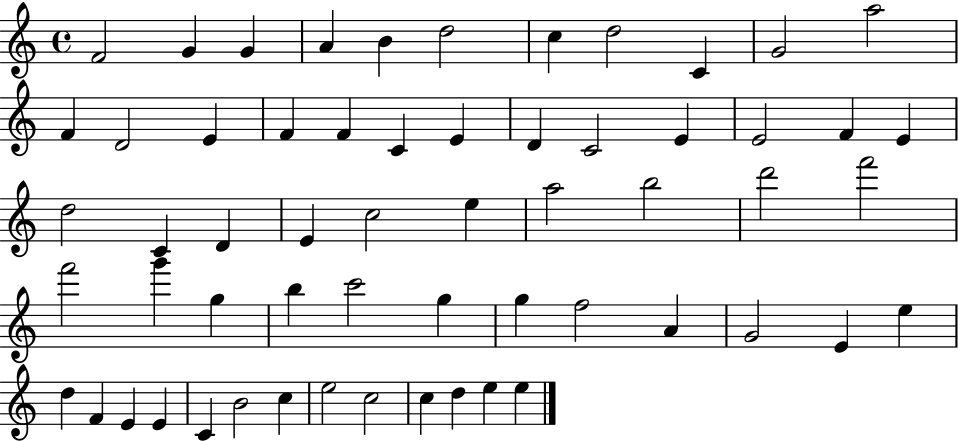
{
  \clef treble
  \time 4/4
  \defaultTimeSignature
  \key c \major
  f'2 g'4 g'4 | a'4 b'4 d''2 | c''4 d''2 c'4 | g'2 a''2 | \break f'4 d'2 e'4 | f'4 f'4 c'4 e'4 | d'4 c'2 e'4 | e'2 f'4 e'4 | \break d''2 c'4 d'4 | e'4 c''2 e''4 | a''2 b''2 | d'''2 f'''2 | \break f'''2 g'''4 g''4 | b''4 c'''2 g''4 | g''4 f''2 a'4 | g'2 e'4 e''4 | \break d''4 f'4 e'4 e'4 | c'4 b'2 c''4 | e''2 c''2 | c''4 d''4 e''4 e''4 | \break \bar "|."
}